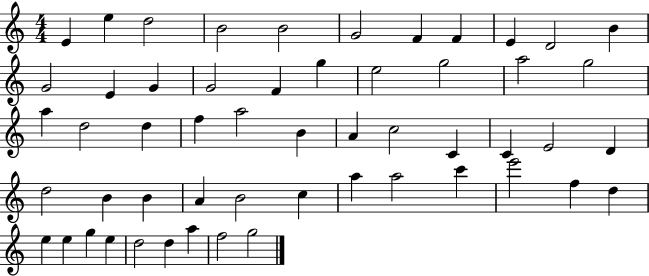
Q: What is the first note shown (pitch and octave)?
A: E4